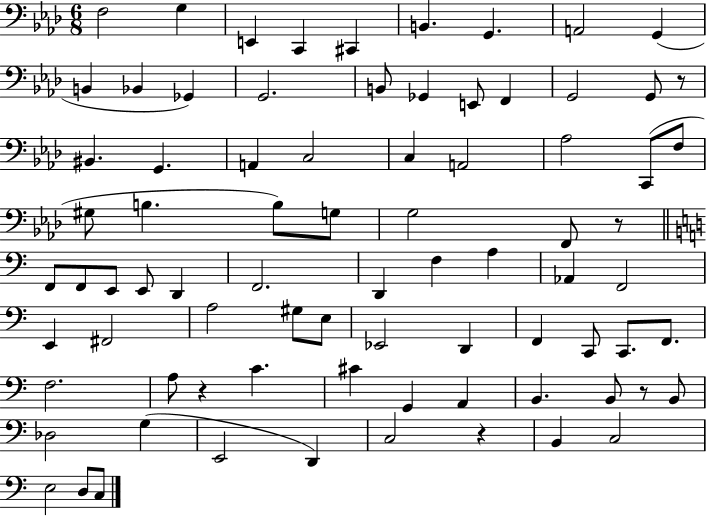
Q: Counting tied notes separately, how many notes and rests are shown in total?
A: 80